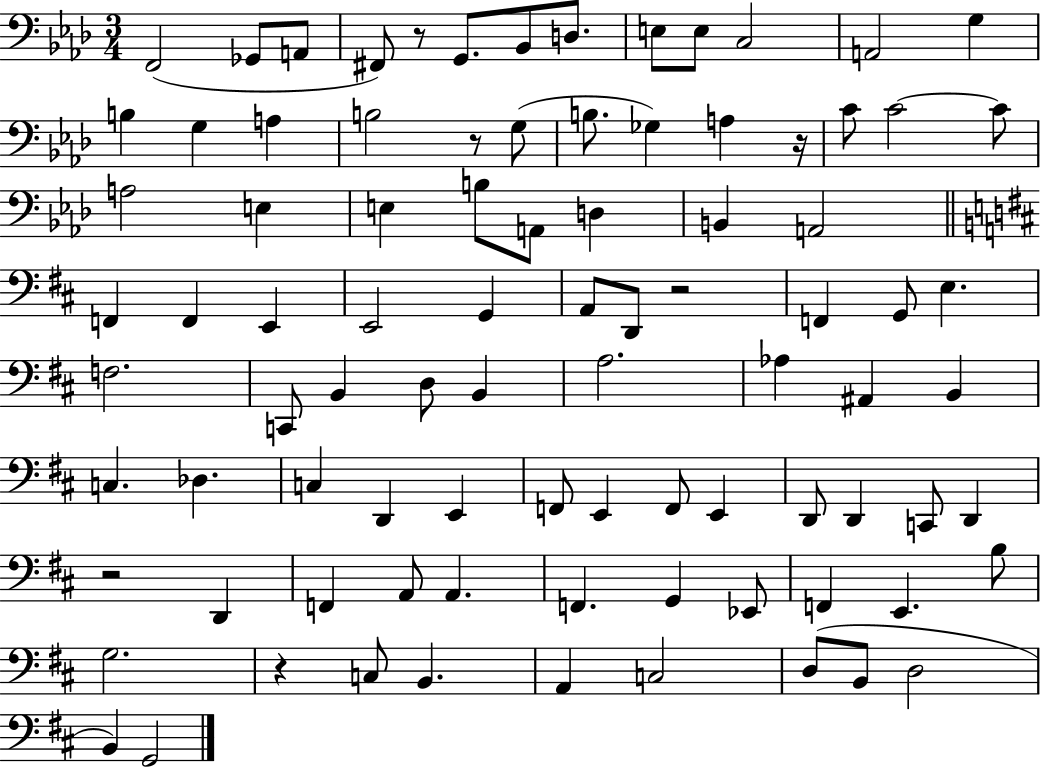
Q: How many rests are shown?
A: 6